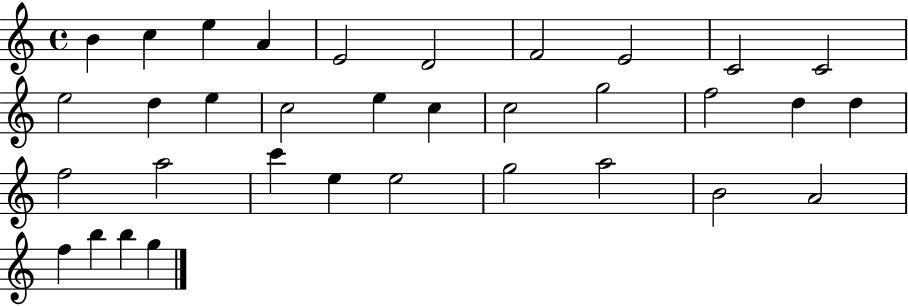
B4/q C5/q E5/q A4/q E4/h D4/h F4/h E4/h C4/h C4/h E5/h D5/q E5/q C5/h E5/q C5/q C5/h G5/h F5/h D5/q D5/q F5/h A5/h C6/q E5/q E5/h G5/h A5/h B4/h A4/h F5/q B5/q B5/q G5/q